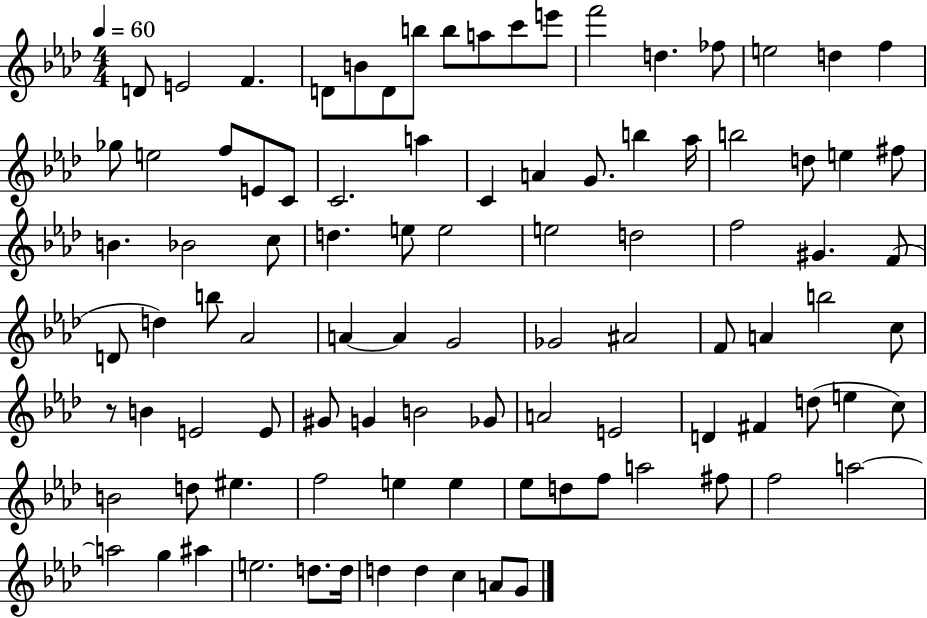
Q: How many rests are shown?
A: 1